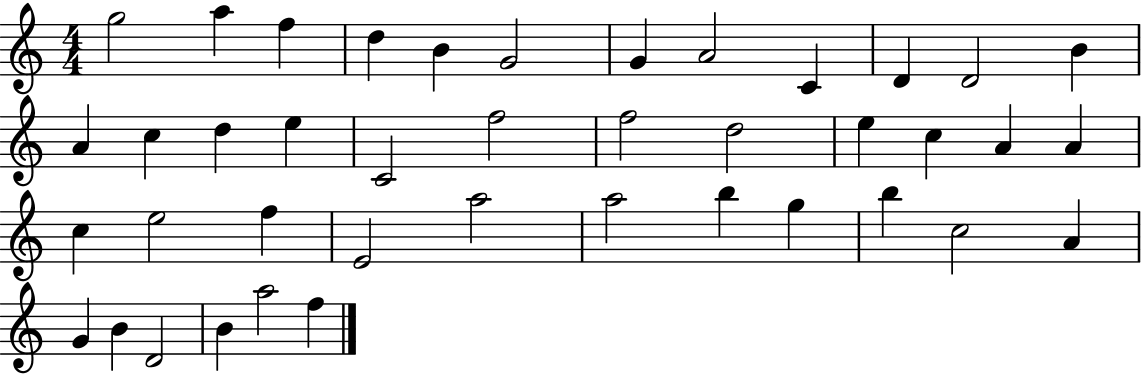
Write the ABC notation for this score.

X:1
T:
M:4/4
L:1/8
K:C
g4 a2 f2 | d2 B2 G4 | G2 A4 C2 | D2 D4 B2 |
A2 c2 d2 e2 | C4 f4 | f4 d4 | e2 c2 A2 A2 |
c2 e4 f2 | E4 a4 | a4 b2 g2 | b2 c4 A2 |
G2 B2 D4 | B2 a4 f2 |]